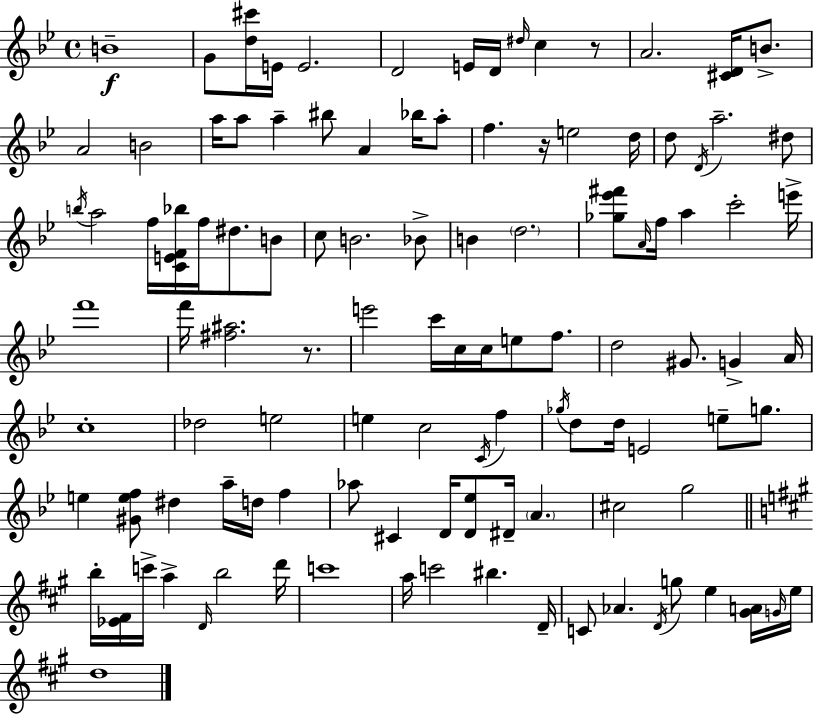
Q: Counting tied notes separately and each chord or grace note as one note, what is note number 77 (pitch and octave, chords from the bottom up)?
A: A5